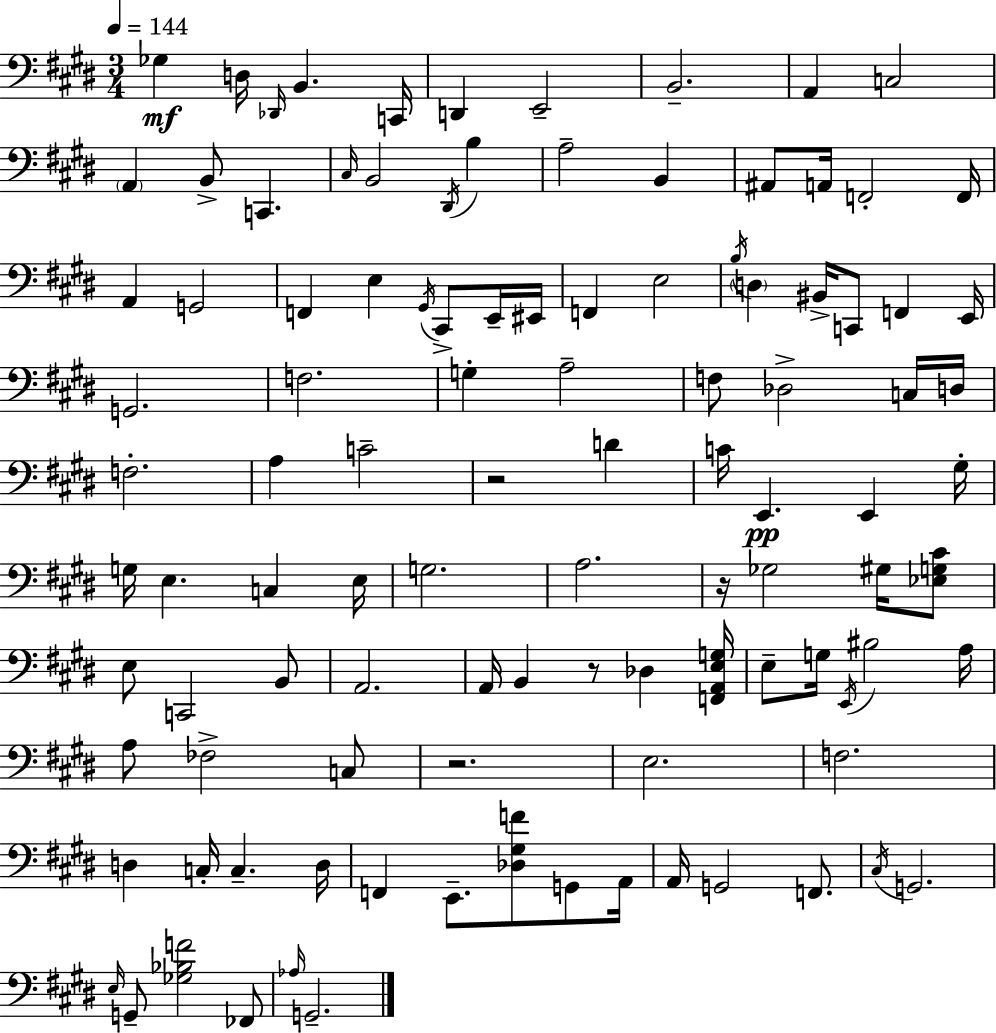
X:1
T:
M:3/4
L:1/8
Q:1/4=144
K:E clef=bass
!mf!_G,2 =D,/2 {_D,,/2} B,,3 =C,,/2 | =D,,2 !tenuto!E,,4 | !tenuto!B,,6 | A,,2 =C,4 |
A,,2 !accent!B,, =C,,3 | {C,/2} B,,4 {/D,,/2} B,2 | !tenuto!A,4 B,,2 | ^A,, =A,,/2 .=F,,4 =F,,/2 |
A,,2 =G,,4 | =F,,2 E,2 {/G,,/2} !accent!C,, !tenuto!E,,/2 ^E,,/2 | =F,,2 E,4 | {/B,/2} =D,2 !accent!^B,,/2 =C,, =F,,2 E,,/2 |
=G,,6 | =F,6 | .=G,2 !tenuto!A,4 | =F, !accent!_D,4 =C,/2 =D,/2 |
.=F,6 | A,2 !tenuto!=C4 | z4 =D2 | =C/2 !pp!E,,3 E,,2 .G,/2 |
=G,/2 E,3 =C,2 E,/2 | =G,6 | A,6 | z/2 _G,4 ^G,/2 [_E,=G,C] |
E, =C,,4 B,, | A,,6 | A,,/2 B,,2 z _D,2 [=F,,A,,E,=G,]/2 | !tenuto!E, =G,/2 {/E,,/2} ^B,4 A,/2 |
A, !accent!_F,4 =C, | z6 | E,6 | =F,6 |
=D,2 .=C,/2 !tenuto!=C,3 =D,/2 | =F,,2 !tenuto!E,,3/2 [_D,G,=F] =G,, A,,/2 | A,,/2 =G,,4 =F,,3/2 | {/C,/2} =G,,6 |
{E,/2} !tenuto!=G,, [_G,_B,=F]4 _F,, | {_A,/2} !tenuto!=G,,6 |]